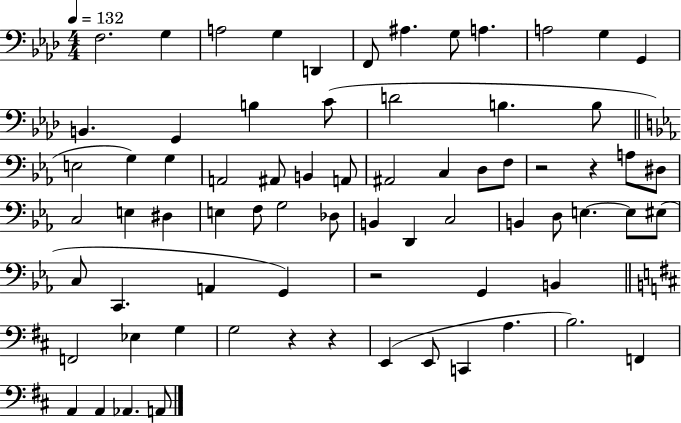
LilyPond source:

{
  \clef bass
  \numericTimeSignature
  \time 4/4
  \key aes \major
  \tempo 4 = 132
  f2. g4 | a2 g4 d,4 | f,8 ais4. g8 a4. | a2 g4 g,4 | \break b,4. g,4 b4 c'8( | d'2 b4. b8 | \bar "||" \break \key ees \major e2 g4) g4 | a,2 ais,8 b,4 a,8 | ais,2 c4 d8 f8 | r2 r4 a8 dis8 | \break c2 e4 dis4 | e4 f8 g2 des8 | b,4 d,4 c2 | b,4 d8 e4.~ e8 eis8( | \break c8 c,4. a,4 g,4) | r2 g,4 b,4 | \bar "||" \break \key d \major f,2 ees4 g4 | g2 r4 r4 | e,4( e,8 c,4 a4. | b2.) f,4 | \break a,4 a,4 aes,4. a,8 | \bar "|."
}